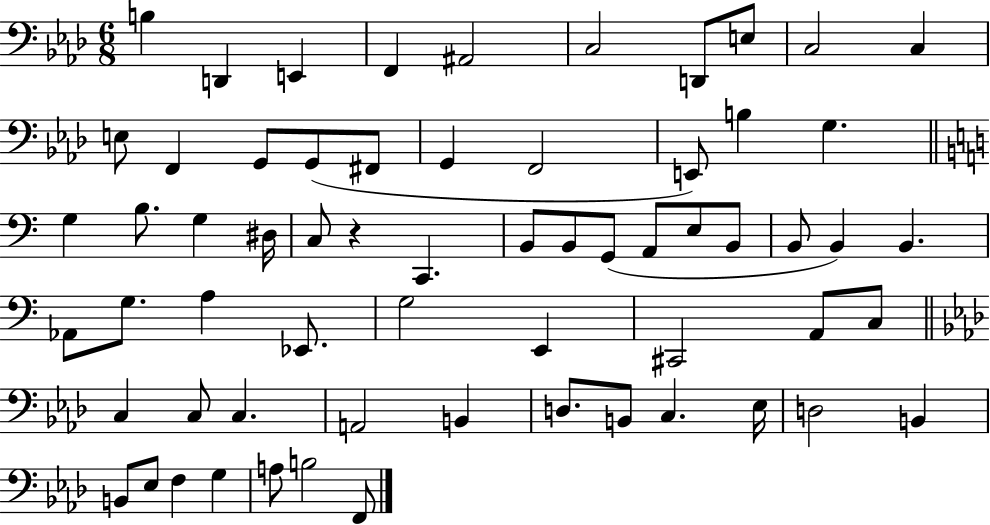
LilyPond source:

{
  \clef bass
  \numericTimeSignature
  \time 6/8
  \key aes \major
  b4 d,4 e,4 | f,4 ais,2 | c2 d,8 e8 | c2 c4 | \break e8 f,4 g,8 g,8( fis,8 | g,4 f,2 | e,8) b4 g4. | \bar "||" \break \key c \major g4 b8. g4 dis16 | c8 r4 c,4. | b,8 b,8 g,8( a,8 e8 b,8 | b,8 b,4) b,4. | \break aes,8 g8. a4 ees,8. | g2 e,4 | cis,2 a,8 c8 | \bar "||" \break \key f \minor c4 c8 c4. | a,2 b,4 | d8. b,8 c4. ees16 | d2 b,4 | \break b,8 ees8 f4 g4 | a8 b2 f,8 | \bar "|."
}